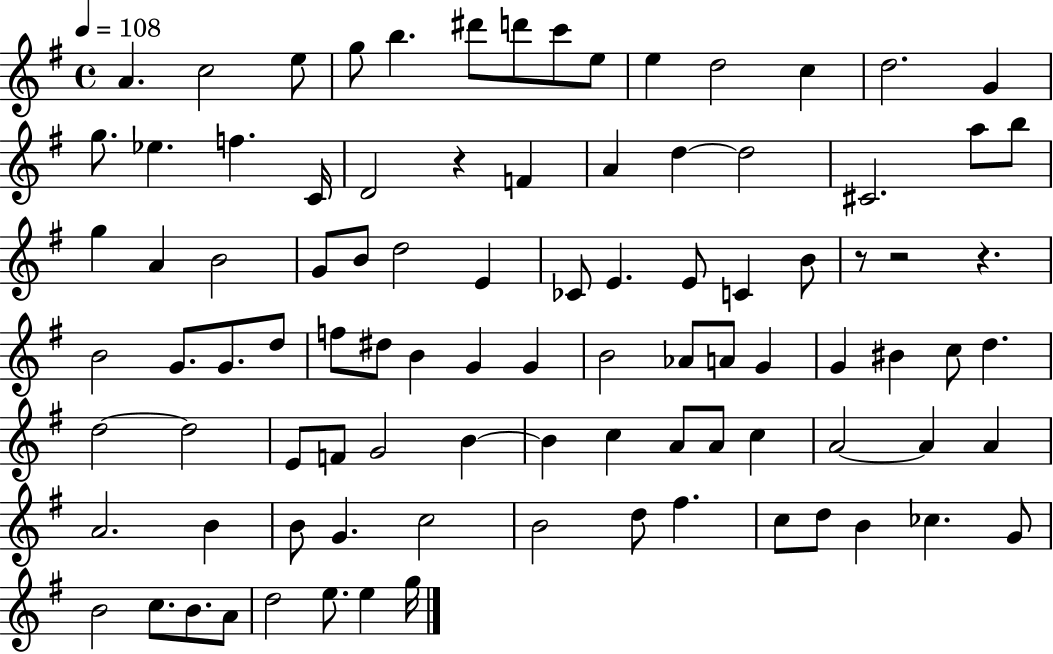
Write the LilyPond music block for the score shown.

{
  \clef treble
  \time 4/4
  \defaultTimeSignature
  \key g \major
  \tempo 4 = 108
  a'4. c''2 e''8 | g''8 b''4. dis'''8 d'''8 c'''8 e''8 | e''4 d''2 c''4 | d''2. g'4 | \break g''8. ees''4. f''4. c'16 | d'2 r4 f'4 | a'4 d''4~ d''2 | cis'2. a''8 b''8 | \break g''4 a'4 b'2 | g'8 b'8 d''2 e'4 | ces'8 e'4. e'8 c'4 b'8 | r8 r2 r4. | \break b'2 g'8. g'8. d''8 | f''8 dis''8 b'4 g'4 g'4 | b'2 aes'8 a'8 g'4 | g'4 bis'4 c''8 d''4. | \break d''2~ d''2 | e'8 f'8 g'2 b'4~ | b'4 c''4 a'8 a'8 c''4 | a'2~ a'4 a'4 | \break a'2. b'4 | b'8 g'4. c''2 | b'2 d''8 fis''4. | c''8 d''8 b'4 ces''4. g'8 | \break b'2 c''8. b'8. a'8 | d''2 e''8. e''4 g''16 | \bar "|."
}